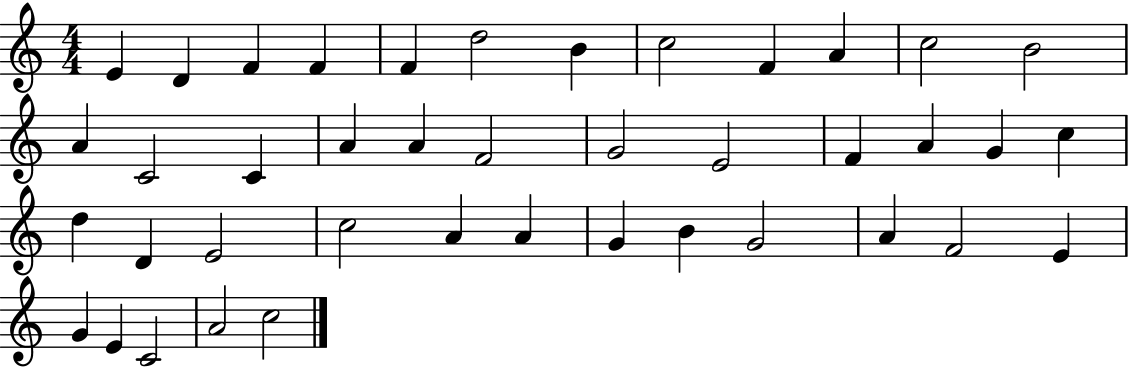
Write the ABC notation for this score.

X:1
T:
M:4/4
L:1/8
K:C
E2 D2 F2 F2 | F2 d4 B2 | c4 F2 A2 | c4 B4 |
A2 C4 C2 | A2 A2 F4 | G4 E4 | F2 A2 G2 c2 |
d2 D2 E4 | c4 A2 A2 | G2 B2 G4 | A2 F4 E2 |
G2 E2 C4 | A4 c4 |]